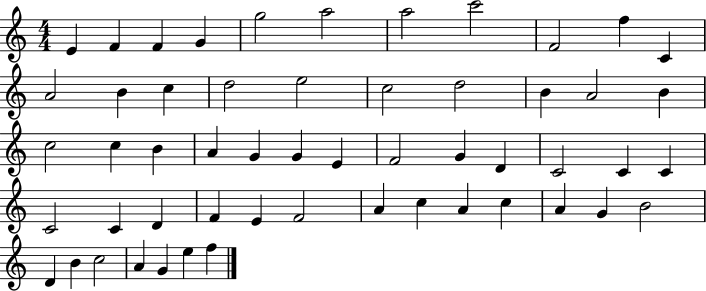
E4/q F4/q F4/q G4/q G5/h A5/h A5/h C6/h F4/h F5/q C4/q A4/h B4/q C5/q D5/h E5/h C5/h D5/h B4/q A4/h B4/q C5/h C5/q B4/q A4/q G4/q G4/q E4/q F4/h G4/q D4/q C4/h C4/q C4/q C4/h C4/q D4/q F4/q E4/q F4/h A4/q C5/q A4/q C5/q A4/q G4/q B4/h D4/q B4/q C5/h A4/q G4/q E5/q F5/q